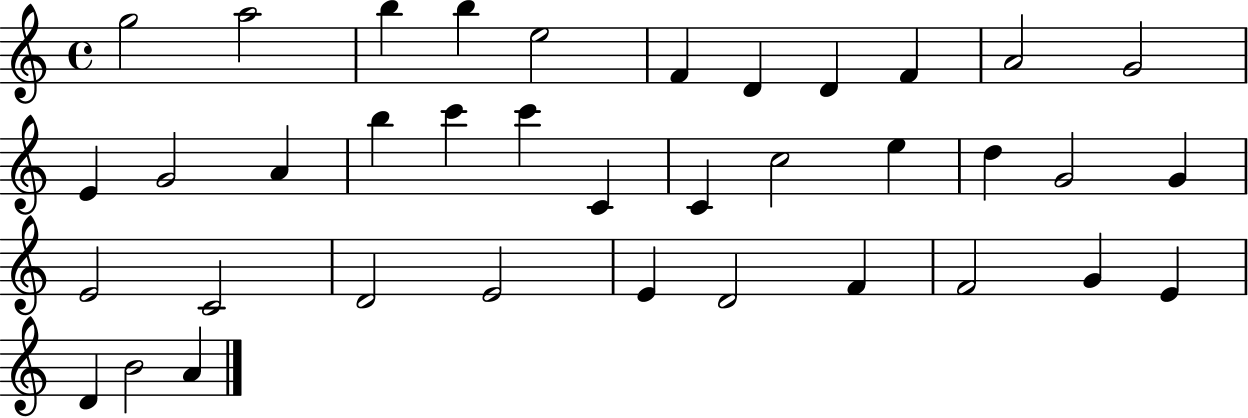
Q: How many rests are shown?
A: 0